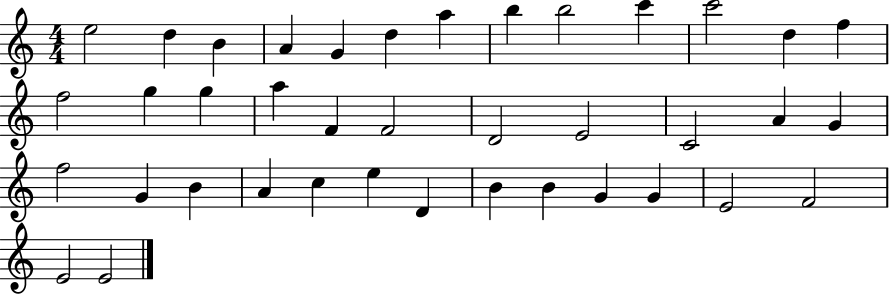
{
  \clef treble
  \numericTimeSignature
  \time 4/4
  \key c \major
  e''2 d''4 b'4 | a'4 g'4 d''4 a''4 | b''4 b''2 c'''4 | c'''2 d''4 f''4 | \break f''2 g''4 g''4 | a''4 f'4 f'2 | d'2 e'2 | c'2 a'4 g'4 | \break f''2 g'4 b'4 | a'4 c''4 e''4 d'4 | b'4 b'4 g'4 g'4 | e'2 f'2 | \break e'2 e'2 | \bar "|."
}